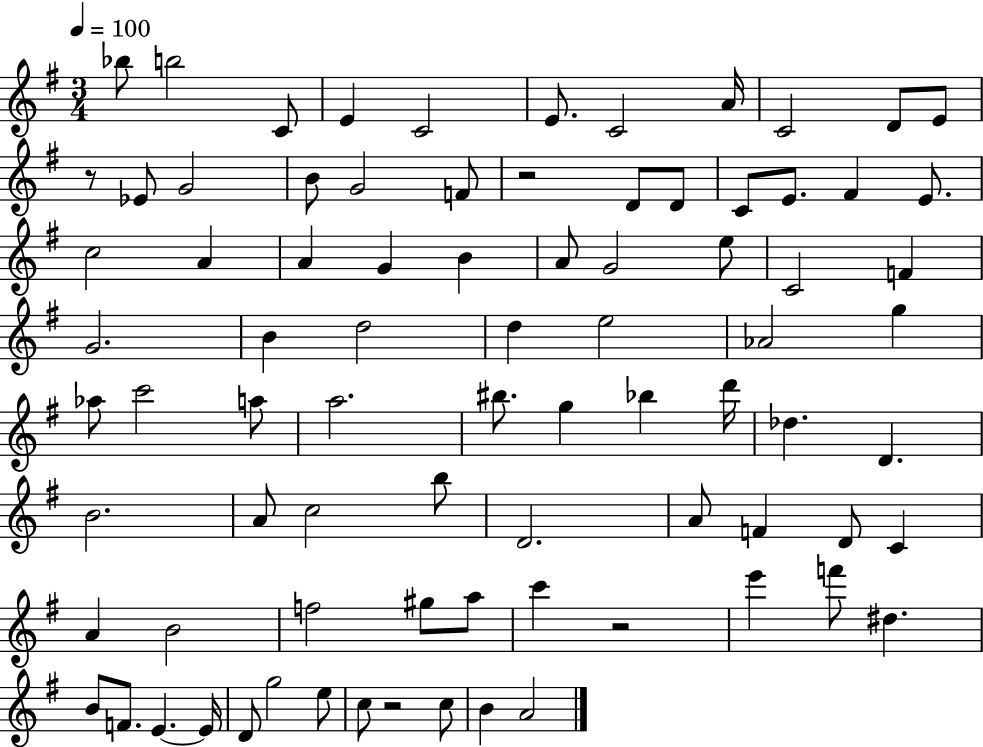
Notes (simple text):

Bb5/e B5/h C4/e E4/q C4/h E4/e. C4/h A4/s C4/h D4/e E4/e R/e Eb4/e G4/h B4/e G4/h F4/e R/h D4/e D4/e C4/e E4/e. F#4/q E4/e. C5/h A4/q A4/q G4/q B4/q A4/e G4/h E5/e C4/h F4/q G4/h. B4/q D5/h D5/q E5/h Ab4/h G5/q Ab5/e C6/h A5/e A5/h. B#5/e. G5/q Bb5/q D6/s Db5/q. D4/q. B4/h. A4/e C5/h B5/e D4/h. A4/e F4/q D4/e C4/q A4/q B4/h F5/h G#5/e A5/e C6/q R/h E6/q F6/e D#5/q. B4/e F4/e. E4/q. E4/s D4/e G5/h E5/e C5/e R/h C5/e B4/q A4/h